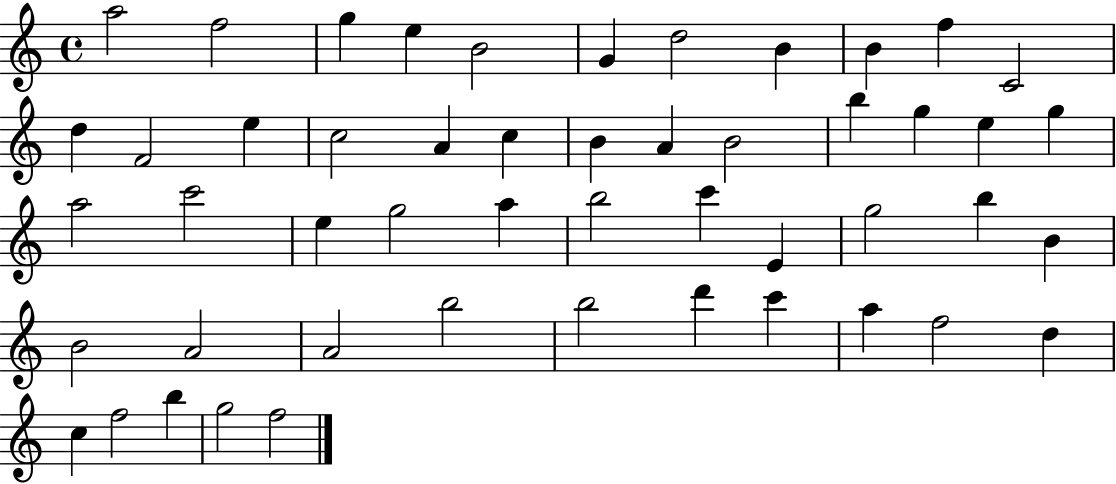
X:1
T:
M:C
L:1/8
K:C
a4 f4 | g2 e2 B4 | G2 d4 B2 | B2 f2 C4 |
d2 F4 e2 | c4 A2 c2 | B2 A2 B4 | b2 g2 e2 g2 |
a4 c'4 | e2 g4 a2 | b4 c'2 E2 | g4 b2 B2 |
B4 A4 | A4 b4 | b4 d'2 c'2 | a2 f4 d2 |
c2 f4 b2 | g4 f4 |]